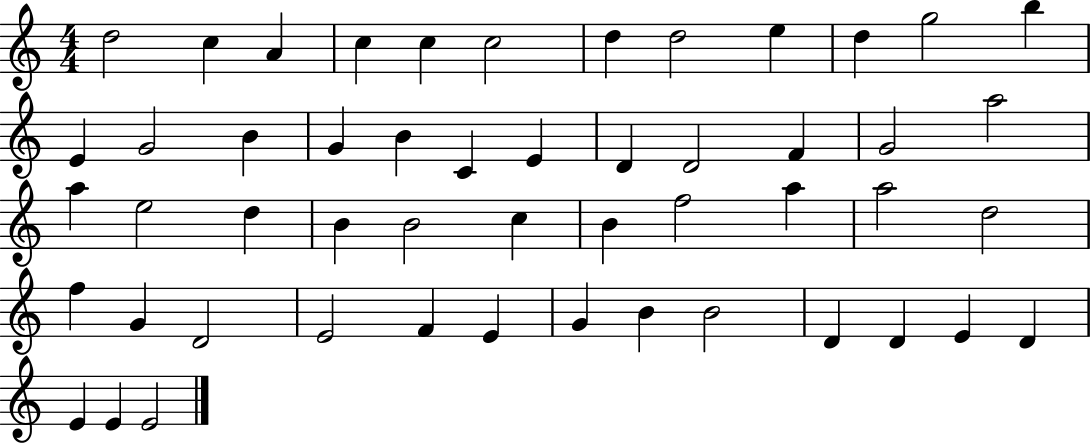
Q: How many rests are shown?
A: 0